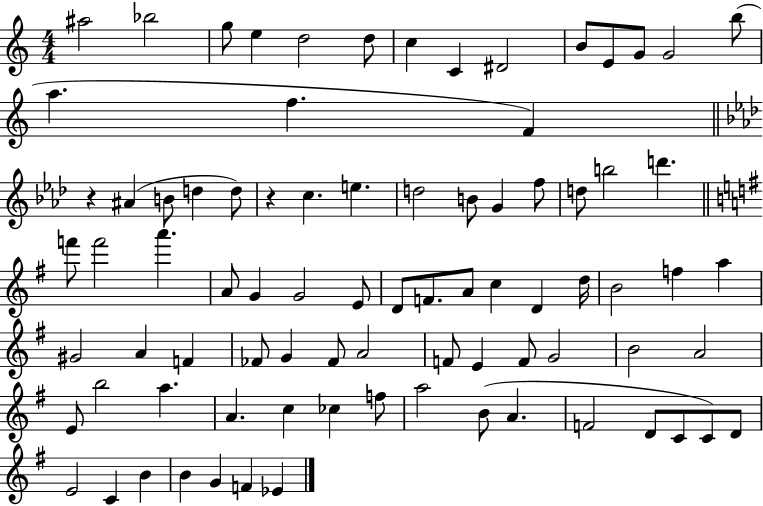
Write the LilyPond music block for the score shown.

{
  \clef treble
  \numericTimeSignature
  \time 4/4
  \key c \major
  ais''2 bes''2 | g''8 e''4 d''2 d''8 | c''4 c'4 dis'2 | b'8 e'8 g'8 g'2 b''8( | \break a''4. f''4. f'4) | \bar "||" \break \key aes \major r4 ais'4( b'8 d''4 d''8) | r4 c''4. e''4. | d''2 b'8 g'4 f''8 | d''8 b''2 d'''4. | \break \bar "||" \break \key g \major f'''8 f'''2 a'''4. | a'8 g'4 g'2 e'8 | d'8 f'8. a'8 c''4 d'4 d''16 | b'2 f''4 a''4 | \break gis'2 a'4 f'4 | fes'8 g'4 fes'8 a'2 | f'8 e'4 f'8 g'2 | b'2 a'2 | \break e'8 b''2 a''4. | a'4. c''4 ces''4 f''8 | a''2 b'8( a'4. | f'2 d'8 c'8 c'8) d'8 | \break e'2 c'4 b'4 | b'4 g'4 f'4 ees'4 | \bar "|."
}